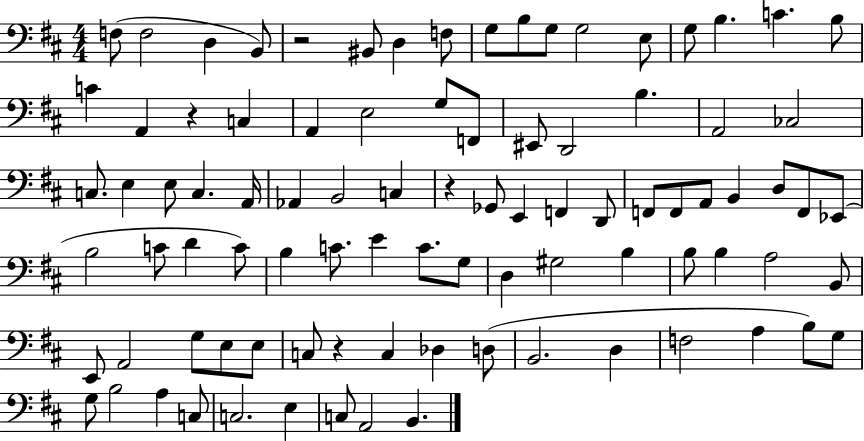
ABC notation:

X:1
T:
M:4/4
L:1/8
K:D clef=bass
(=F, =F,4 D,2 B,,) | z4 ^B,, D,2 =F, | G, B, G, G,4 E, | G, B,3 =C3 B, |
=C2 A,,2 z2 =C,2 | A,,2 E,4 G, =F,, | ^E,, D,,4 B,3 | A,,4 _C,4 |
=C,3/2 E,2 E, =C,3 A,,/2 | _A,,2 B,,4 =C,2 | z2 _G,, E,,2 =F,,2 D,, | =F,, =F,, A,, B,,2 D, =F,, (_E,, |
B,4 =C D2 =C) | B,2 =C3/2 E2 =C3/2 G, | D,2 ^G,4 B,2 | B, B,2 A,4 B,, |
E,, A,,4 G, E, E, | =C, z2 =C,2 _D,2 (=D, | B,,6 D,2 | =F,4 A,2 B,) G, |
G, B,4 A,2 =C, | =C,6 E,2 | =C, A,,4 B,,3 |]